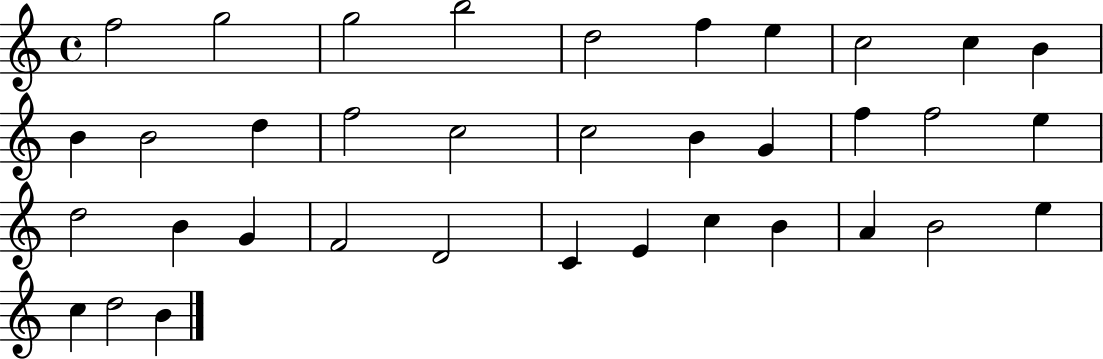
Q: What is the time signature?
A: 4/4